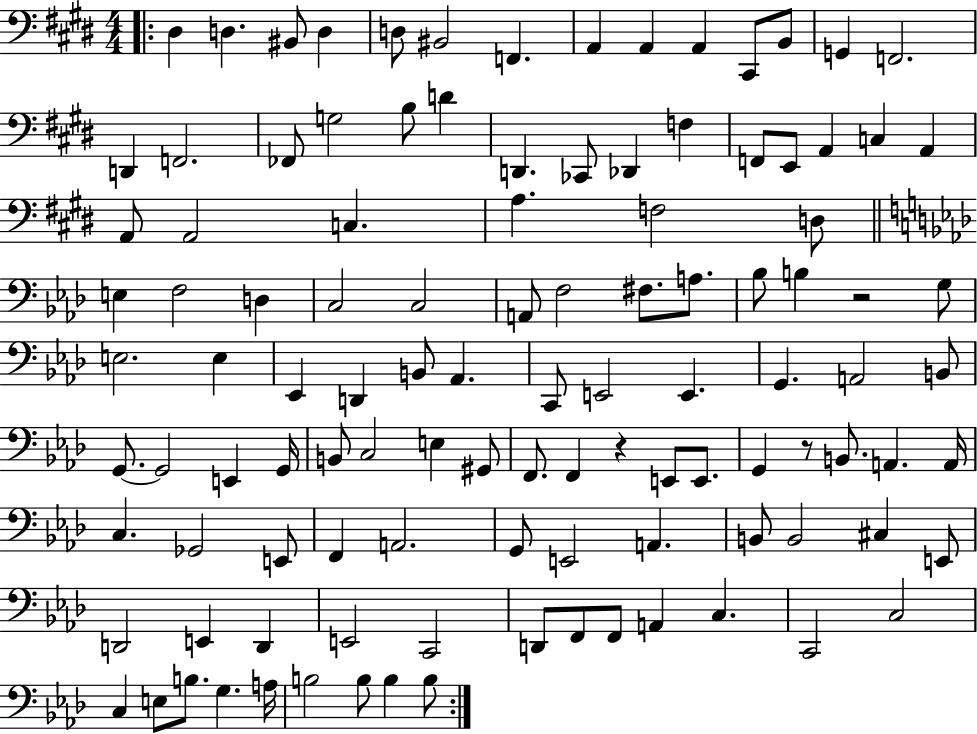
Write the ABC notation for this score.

X:1
T:
M:4/4
L:1/8
K:E clef=bass
|: D,2 =D,3 ^B,, =D,2 | =D, ^B,,4 =F,,3 | A,,2 A,,2 A,,2 C,, B,, | =G,,2 =F,,6 |
=D,,2 =F,,6 | _F,, =G,4 B, =D2 | =D,,3 _C,, _D,,2 =F,2 | =F,, E,, A,,2 =C,2 A,,2 |
A,, A,,4 =C,3 | A,3 =F,4 =D, ||
K:Ab clef=bass
=E,2 F,4 =D,2 | C,4 C,4 | =A,, F,4 ^F,3/2 =A,3/2 | B, =B,2 z4 G, |
=E,6 =E,2 | E,,2 =D,,2 =B,, A,,3 | C,, =E,,4 =E,,3 | G,,3 =A,,4 =B,, |
G,,3/2- G,,4 =E,,2 G,,/2 | =B,, C,4 =E,2 ^G,, | F,,3/2 F,,2 z2 =E,, =E,,3/2 | G,,2 z =B,,3/2 =A,,3 =A,,/2 |
C,3 _G,,4 =E,, | F,,2 =A,,6 | G,, =E,,4 =A,,3 | =B,, =B,,4 ^C,2 =E,, |
=D,,4 =E,,2 =D,,2 | =E,,4 C,,4 | =D,, F,, F,, =A,,2 C,3 | C,,4 C,4 |
C,2 =E, =B,3/2 G,3 =A,/2 | =B,4 =B, =B,2 =B, :|